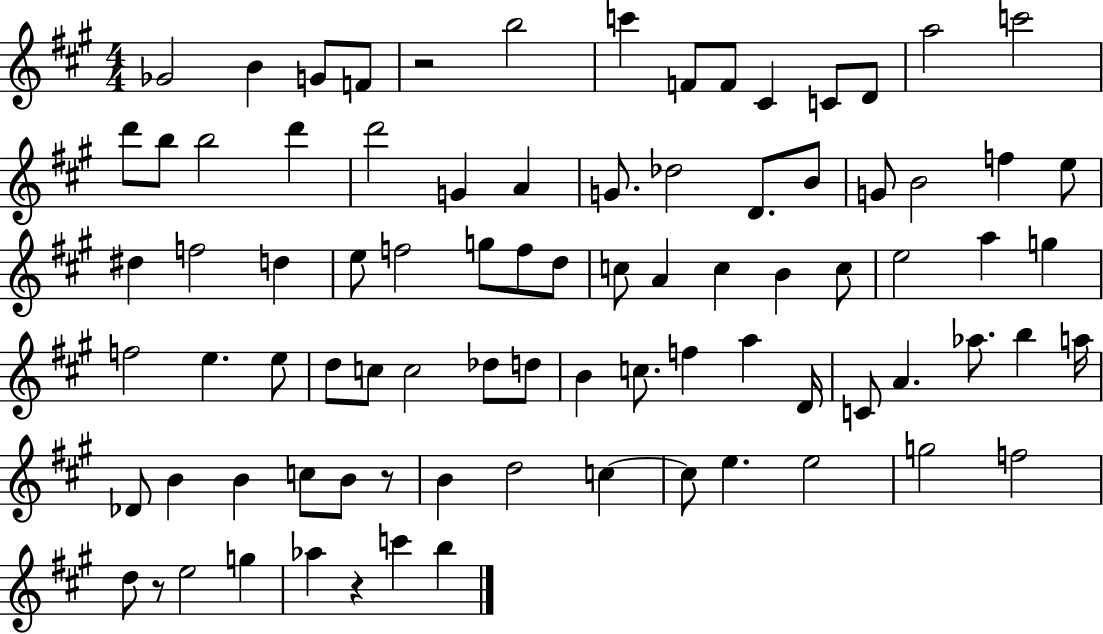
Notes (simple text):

Gb4/h B4/q G4/e F4/e R/h B5/h C6/q F4/e F4/e C#4/q C4/e D4/e A5/h C6/h D6/e B5/e B5/h D6/q D6/h G4/q A4/q G4/e. Db5/h D4/e. B4/e G4/e B4/h F5/q E5/e D#5/q F5/h D5/q E5/e F5/h G5/e F5/e D5/e C5/e A4/q C5/q B4/q C5/e E5/h A5/q G5/q F5/h E5/q. E5/e D5/e C5/e C5/h Db5/e D5/e B4/q C5/e. F5/q A5/q D4/s C4/e A4/q. Ab5/e. B5/q A5/s Db4/e B4/q B4/q C5/e B4/e R/e B4/q D5/h C5/q C5/e E5/q. E5/h G5/h F5/h D5/e R/e E5/h G5/q Ab5/q R/q C6/q B5/q